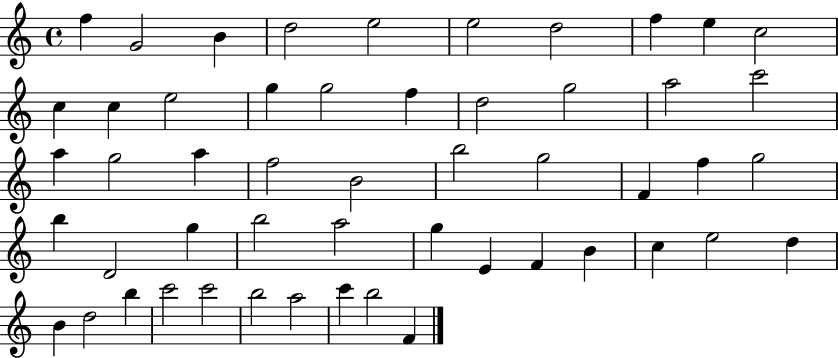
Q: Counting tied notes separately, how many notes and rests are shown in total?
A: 52